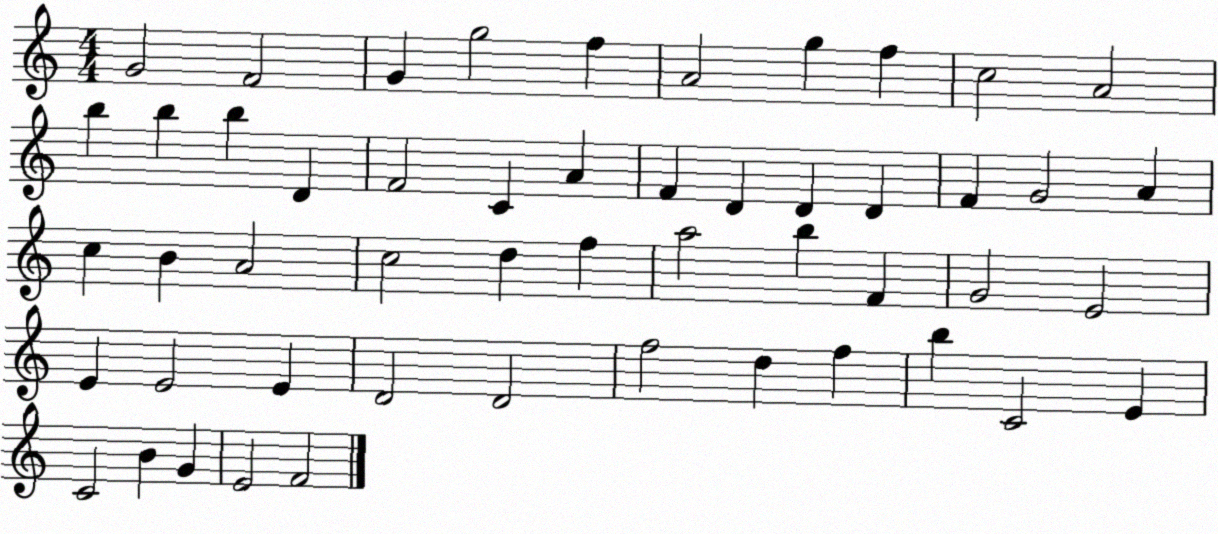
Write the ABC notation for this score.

X:1
T:
M:4/4
L:1/8
K:C
G4 F4 | G2 g4 f2 | A4 g2 f2 | c4 A4 |
b2 b2 b2 D2 | F4 C2 A2 | F2 D2 D2 D2 | F2 G4 A2 |
c2 B2 A4 | c4 d2 f2 | a4 b2 F2 | G4 E4 |
E2 E4 E2 | D4 D4 | f4 d2 f2 | b2 C4 E2 |
C4 B2 G2 | E4 F4 |]